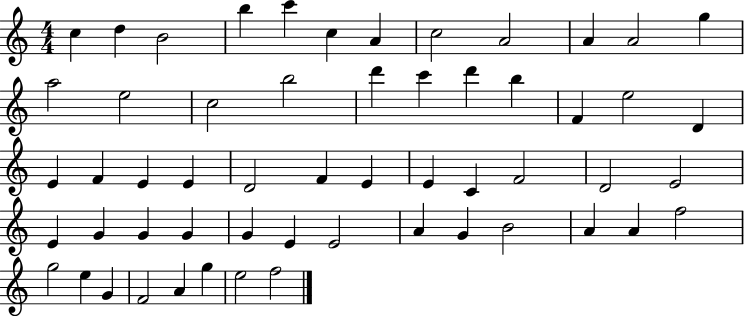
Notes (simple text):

C5/q D5/q B4/h B5/q C6/q C5/q A4/q C5/h A4/h A4/q A4/h G5/q A5/h E5/h C5/h B5/h D6/q C6/q D6/q B5/q F4/q E5/h D4/q E4/q F4/q E4/q E4/q D4/h F4/q E4/q E4/q C4/q F4/h D4/h E4/h E4/q G4/q G4/q G4/q G4/q E4/q E4/h A4/q G4/q B4/h A4/q A4/q F5/h G5/h E5/q G4/q F4/h A4/q G5/q E5/h F5/h